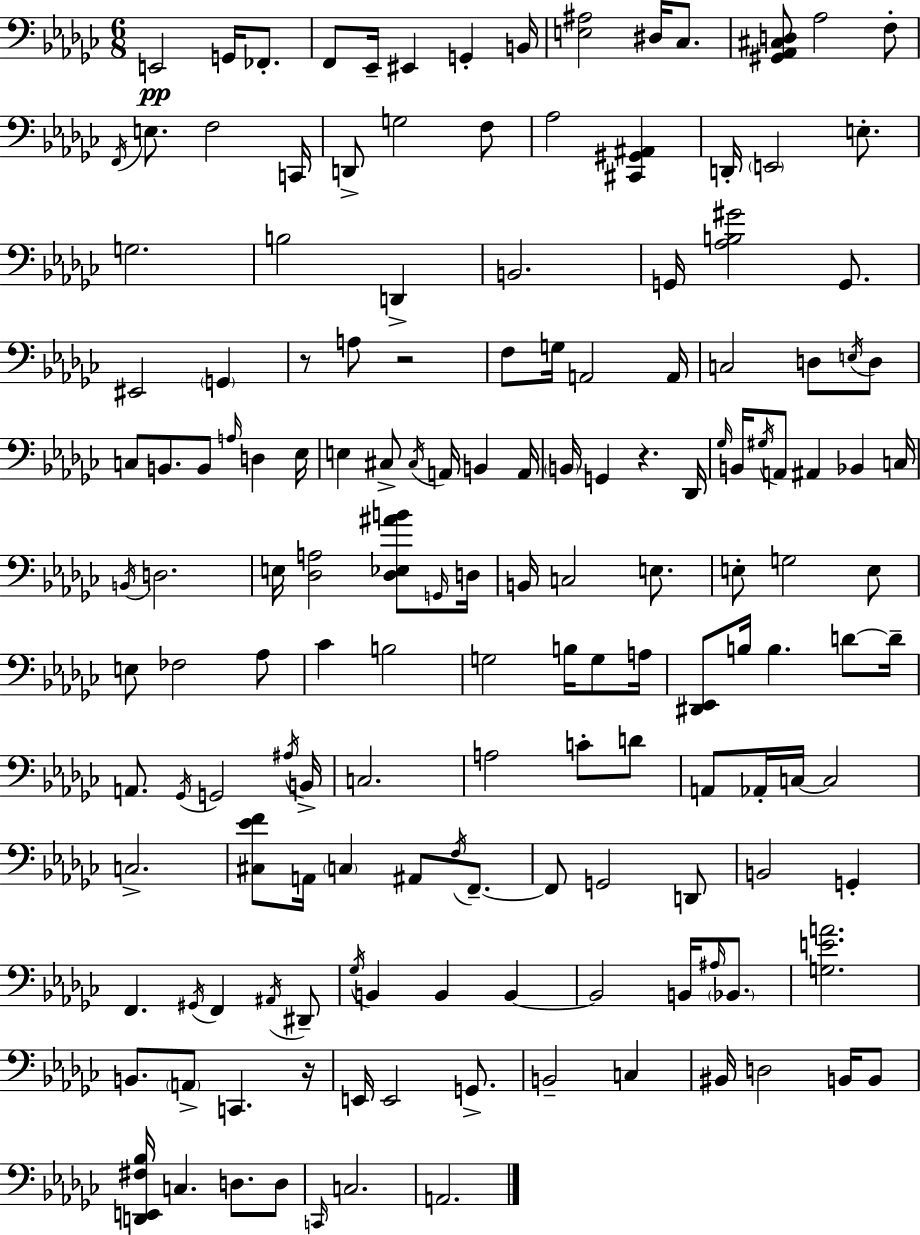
X:1
T:
M:6/8
L:1/8
K:Ebm clef=bass
!pp!=E,,4 =G,,/2 ._F,,3/2 | F,, !tenuto!E,,/2 ^E,,2 .=G,,2 =B,,/2 | [=E,^A,]4 ^D,/2 C,3/2 | [^G,,A,,^C,=D,] A,4 .F, |
{/F,,/2} =E,3/2 F,4 =C,,/2 | !accent!=D,, =G,4 F, | A,4 [^C,,^G,,^A,,]2 | .=D,,/2 =E,,4 .=E,3/2 |
=G,6 | =B,4 !accent!=D,,2 | =B,,6 | =G,,/2 [A,=B,^G]4 =G,,3/2 |
^E,,4 =G,,2 | z =A, z4 | F, =G,/2 =A,,4 =A,,/2 | =C,4 =D, {/=E,/2} =D, |
=C, =B,,3/2 =B,, {=A,/2} =D,2 E,/2 | =E,2 !accent!^C, {/^C,/2} =A,,/2 =B,,2 =A,,/2 | =B,,/2 =G,,2 z3 D,,/2 | {G,/2} =B,,/2 {/^G,/2} =A,, ^A,,2 _B,,2 =C,/2 |
{/=B,,/2} =D,6 | =E,/2 [D,=A,]4 [D,_E,^A=B] {=G,,/2} =D,/2 | =B,,/2 =C,4 =E,3/2 | .=E, =G,4 =E, |
=E, _F,4 A, | C2 =B,4 | =G,4 =B,/2 =G, =A,/2 | [^D,,E,,] =B,/2 =B,3 =D- !tenuto!=D/2 |
=A,,3/2 {/G,,/2} =G,,4 {/^A,/2} !accent!=B,,/2 | =C,6 | =A,4 .=C =D | =A,, ._A,,/2 =C,/2- =C,4 |
!accent!=C,6 | [^C,EF] =A,,/2 =C,2 ^A,, {/F,/2} !tenuto!F,,3/2- | F,, =G,,4 =D,, | =B,,4 .=G,,2 |
F,,3 {/^G,,/2} F,,2 {/^A,,/2} !tenuto!^D,, | {/G,/2} =B,,2 =B,,2 =B,,2- | =B,,4 =B,,/2 {^A,/2} _B,,3/2 | [=G,=E=A]6 |
=B,,3/2 !accent!=A,, =C,,3 z/2 | =E,,/2 =E,,4 !accent!=G,,3/2 | !tenuto!=B,,4 =C,2 | ^B,,/2 =D,4 =B,,/2 =B,, |
[=D,,=E,,^F,B,]/2 =C,3 =D,3/2 =D, | {=C,,/2} =C,6 | =A,,6 |]